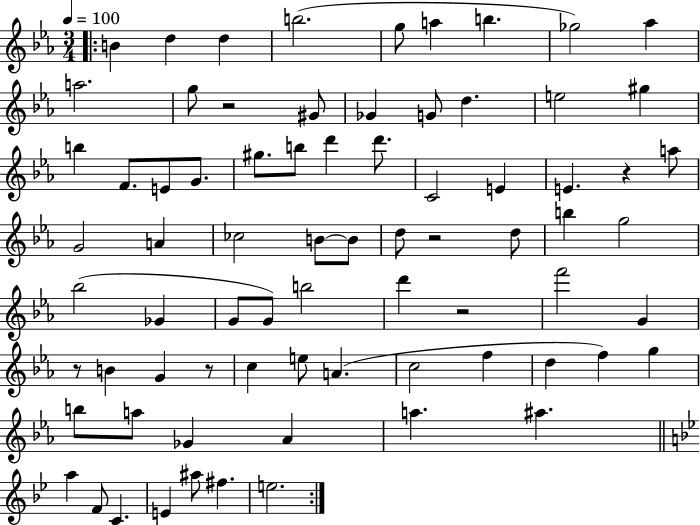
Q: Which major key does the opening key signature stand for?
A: Eb major